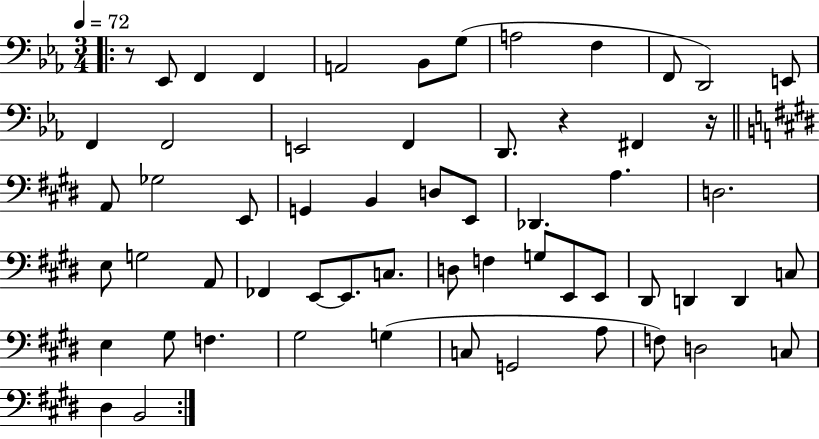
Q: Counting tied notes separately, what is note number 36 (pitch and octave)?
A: F3